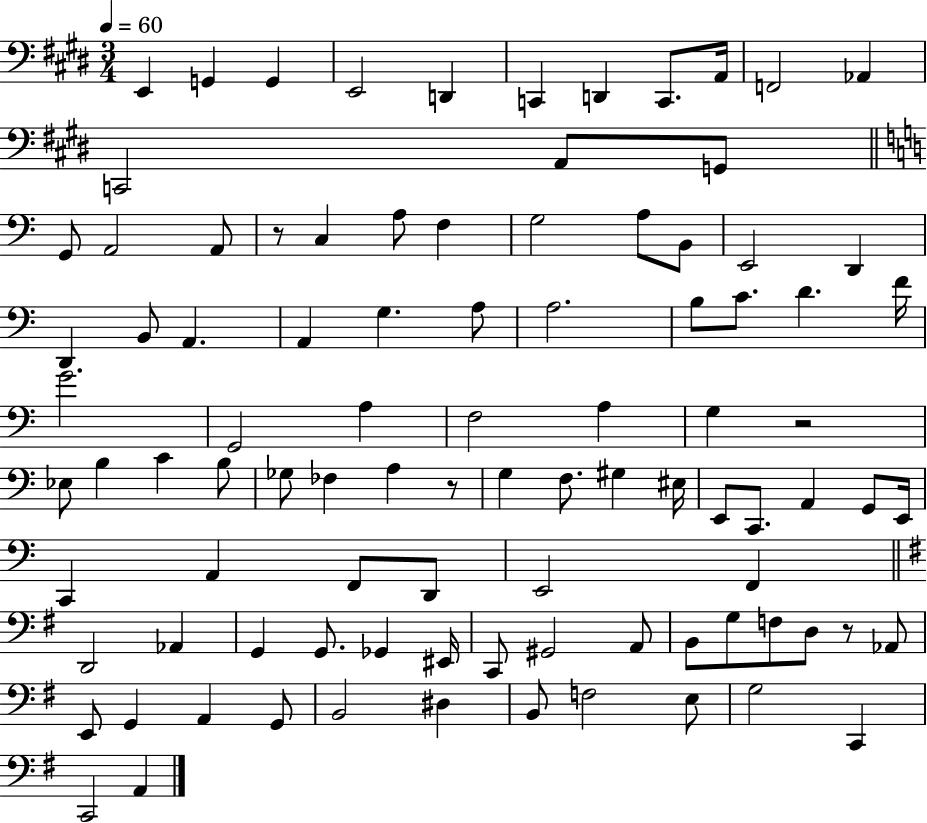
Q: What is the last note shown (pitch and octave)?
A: A2